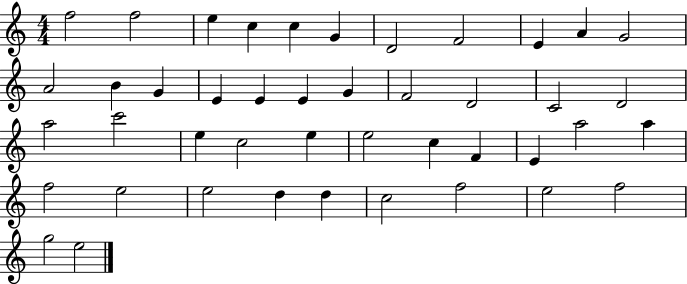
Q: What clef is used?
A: treble